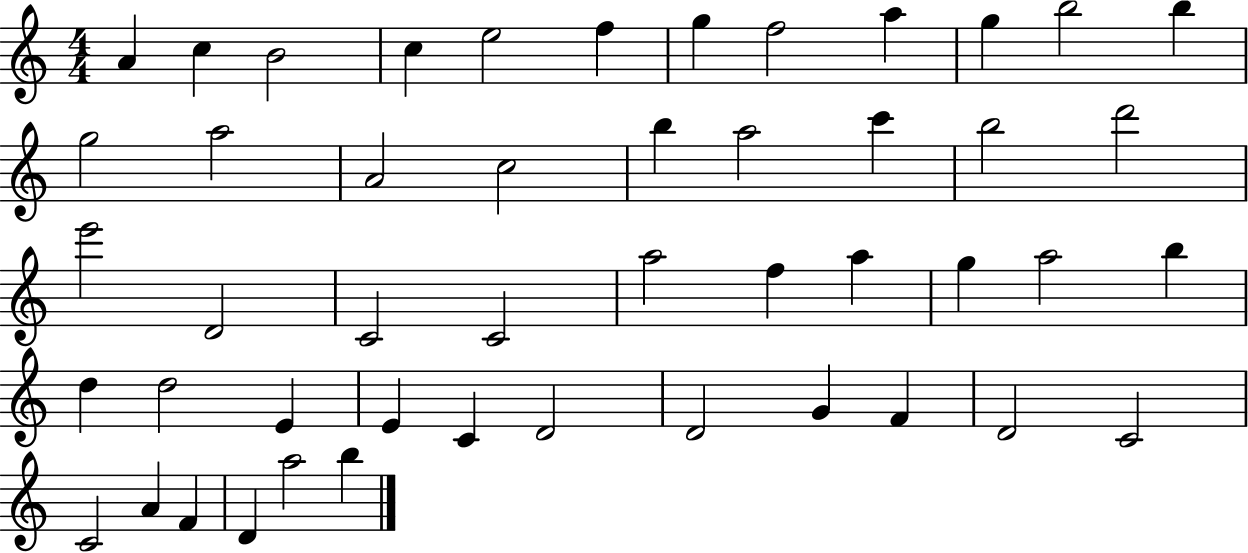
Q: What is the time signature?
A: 4/4